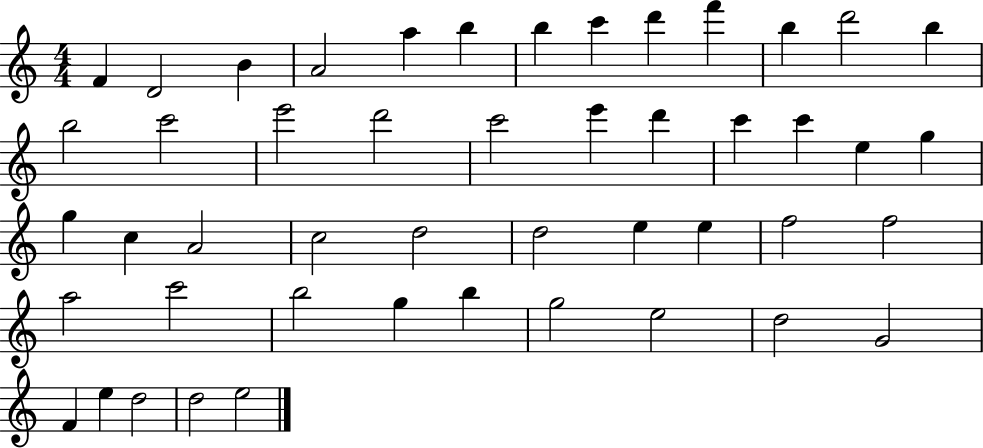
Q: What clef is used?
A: treble